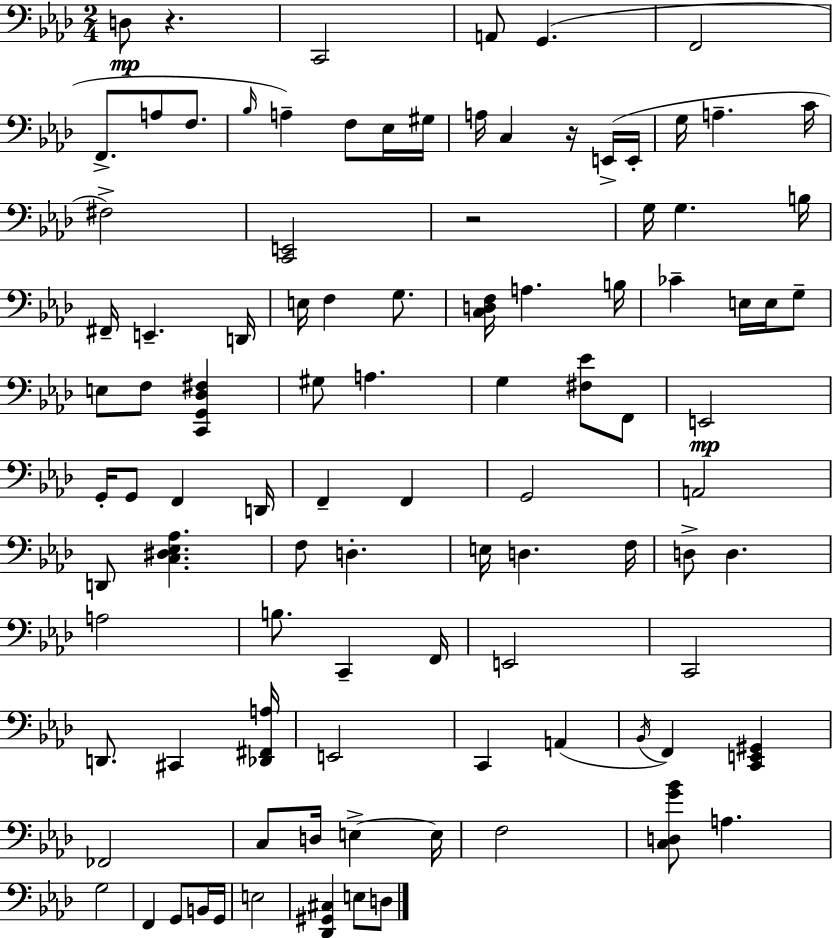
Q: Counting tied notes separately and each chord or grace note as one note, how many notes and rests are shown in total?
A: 99